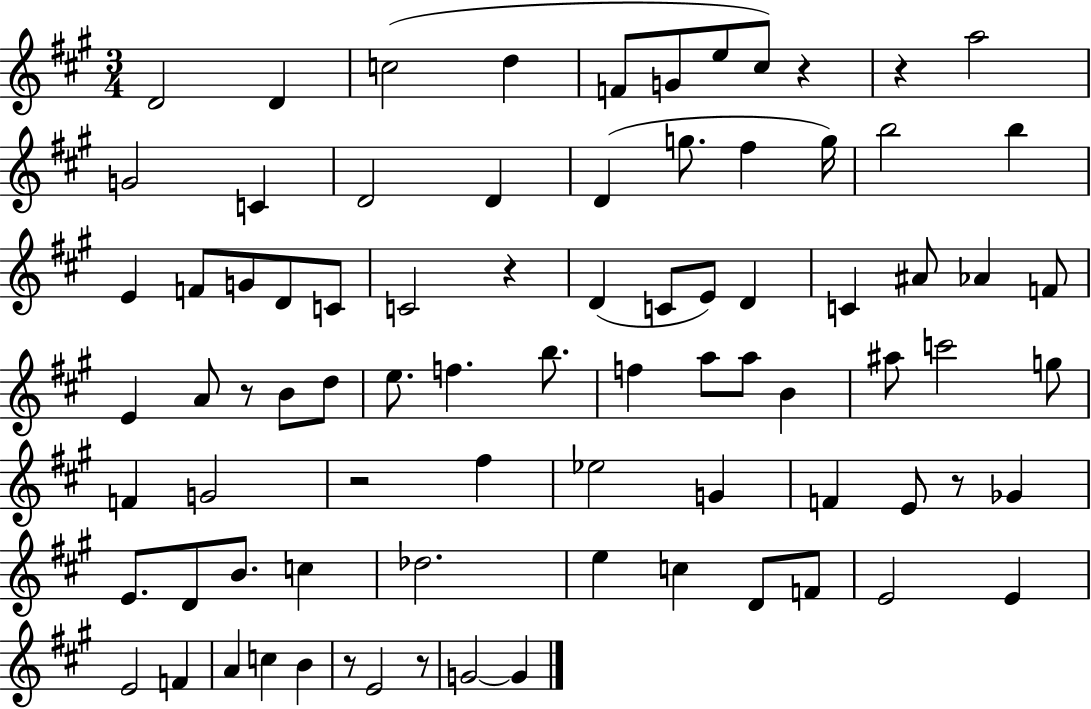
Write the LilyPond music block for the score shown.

{
  \clef treble
  \numericTimeSignature
  \time 3/4
  \key a \major
  d'2 d'4 | c''2( d''4 | f'8 g'8 e''8 cis''8) r4 | r4 a''2 | \break g'2 c'4 | d'2 d'4 | d'4( g''8. fis''4 g''16) | b''2 b''4 | \break e'4 f'8 g'8 d'8 c'8 | c'2 r4 | d'4( c'8 e'8) d'4 | c'4 ais'8 aes'4 f'8 | \break e'4 a'8 r8 b'8 d''8 | e''8. f''4. b''8. | f''4 a''8 a''8 b'4 | ais''8 c'''2 g''8 | \break f'4 g'2 | r2 fis''4 | ees''2 g'4 | f'4 e'8 r8 ges'4 | \break e'8. d'8 b'8. c''4 | des''2. | e''4 c''4 d'8 f'8 | e'2 e'4 | \break e'2 f'4 | a'4 c''4 b'4 | r8 e'2 r8 | g'2~ g'4 | \break \bar "|."
}